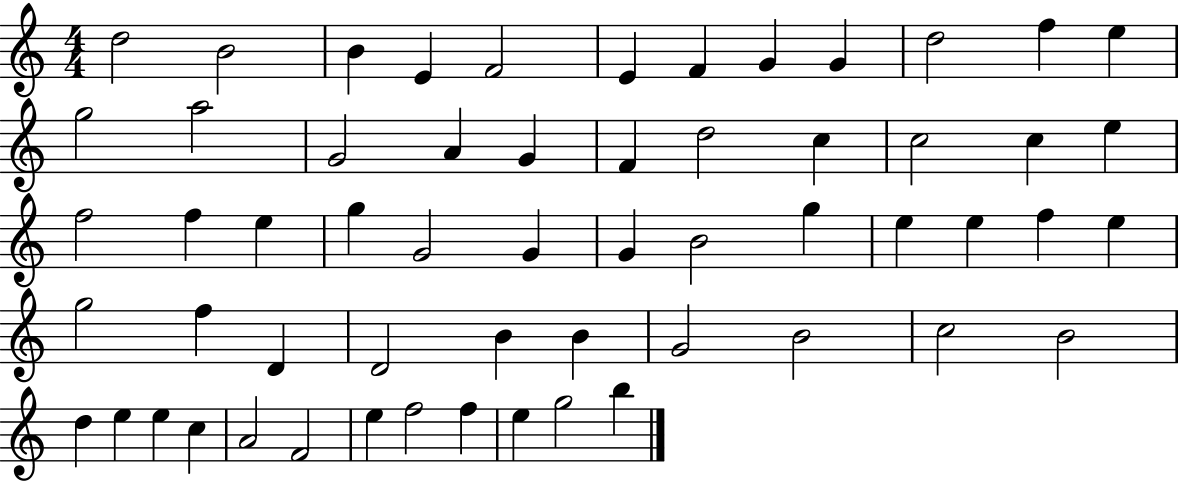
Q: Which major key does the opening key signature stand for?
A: C major